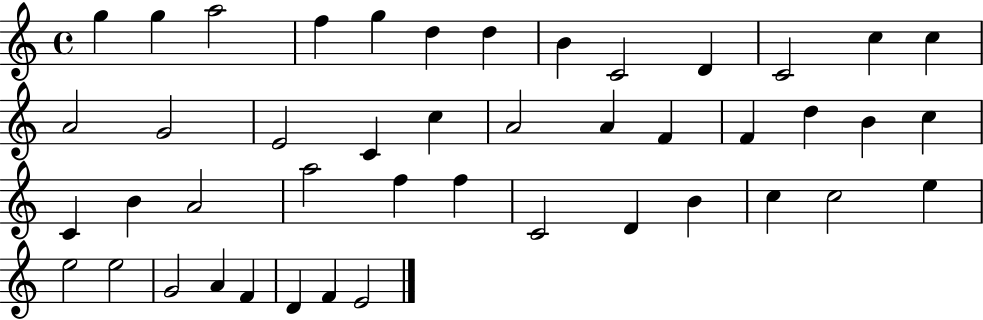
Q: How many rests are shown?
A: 0